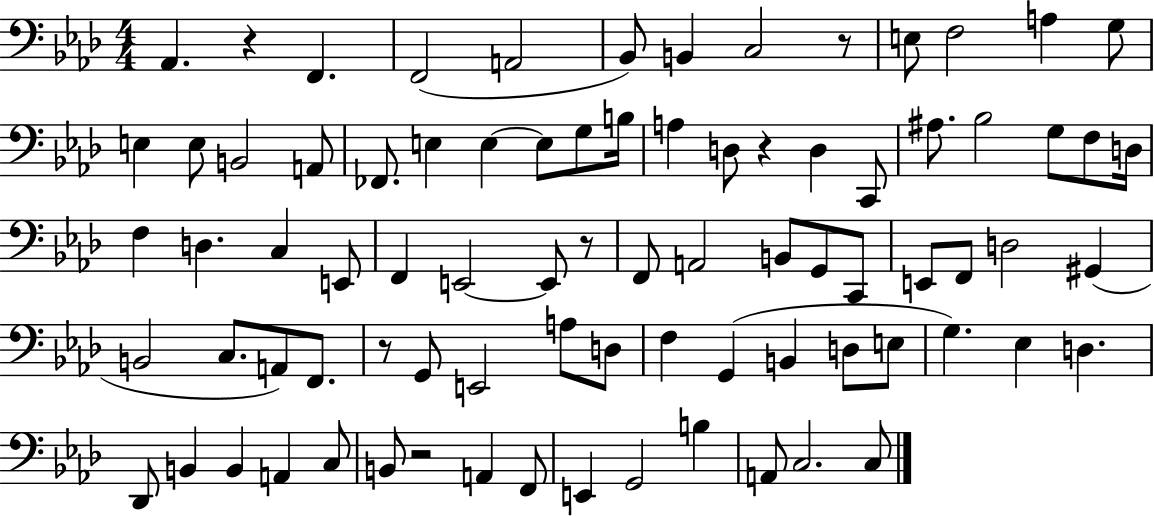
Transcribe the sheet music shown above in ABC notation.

X:1
T:
M:4/4
L:1/8
K:Ab clef=bass
A,,3 z2 F,,3 | (F,,4 =A,,4 | B,,) =B,,2 C,4 z | =E, F,4 =A,2 G, |
=E,2 =E, =B,,4 =A,, | _F,,3/2 =E,2 =E,2- =E, G, =B,/2 | =A,2 =D, z2 =D,2 C,, | ^A,3/2 B,4 G, F, =D,/2 |
F,2 =D,3 C,2 =E,, | F,,2 =E,,4- =E,, z | F,, =A,,4 =B,, G,, C,, | =E,, F,, =D,4 (^G,,2 |
=B,,4 C,3/2 =A,,) F,,3/2 | z G,, =E,,4 =A, =D, | F,2 (G,,2 =B,,2 =D, =E, | G,3) E,2 =D,3 |
D,, =B,,2 =B,,2 =A,,2 C, | =B,, z4 =A,,2 F,, | =E,,2 G,,4 =B,2 | =A,, C,6 C, |]